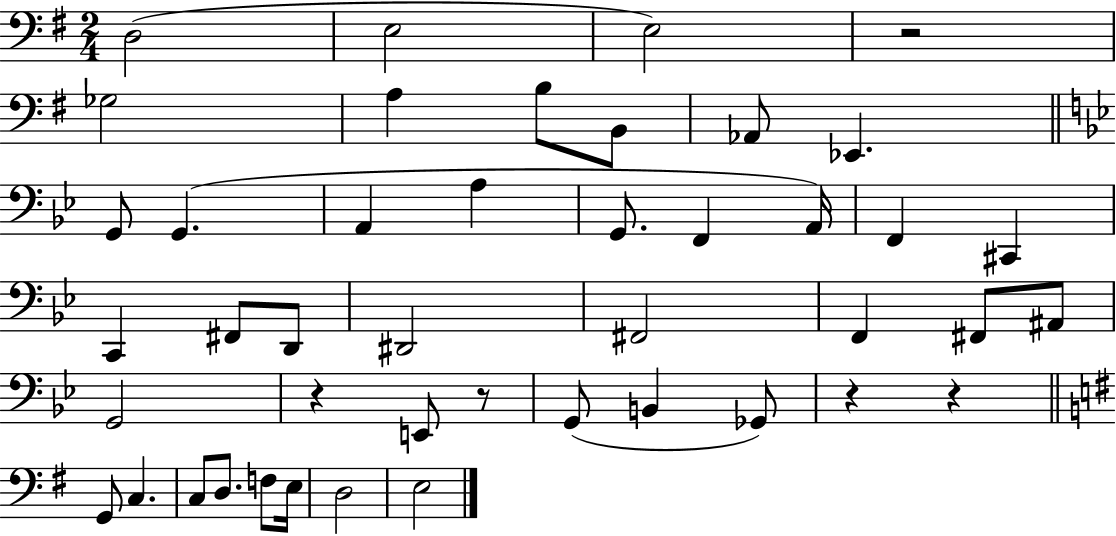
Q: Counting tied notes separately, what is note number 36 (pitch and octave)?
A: F3